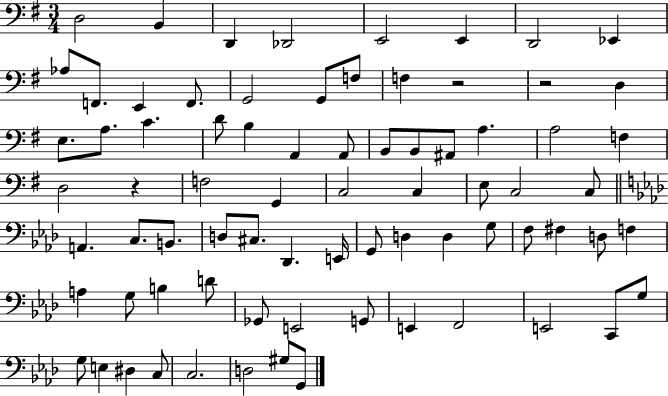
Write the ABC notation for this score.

X:1
T:
M:3/4
L:1/8
K:G clef=bass
D,4 B,,2 | D,,2 _D,,4 | E,,4 E,,2 | D,,4 _E,,2 |
_A, =F,,3/2 E,,2 =F,,3/2 | G,,4 G,, =F, | =F,2 z4 | z4 D,2 |
E,3/2 A,3/2 C3 | D B,2 A,,2 A,, | B,, B,, ^A,, =A,3 | A,4 =F,2 |
D,4 z2 | =F,4 G,,2 | C,4 C,2 | E, C,4 C, ||
K:Ab clef=bass
=A,,3 C,3/2 =B,,3/2 | =D, ^C,3/2 _D,,3 =E,,/2 | G,, =D,2 =D,2 G, | F, ^F,2 =D, =F,2 |
=A,2 G, =B,2 =D | _G,, =E,,4 =G,, | =E,,2 F,,4 | =E,,4 C,, G, |
G, =E,2 ^D,2 C, | C,6 | =D,4 ^G, =G,, |]